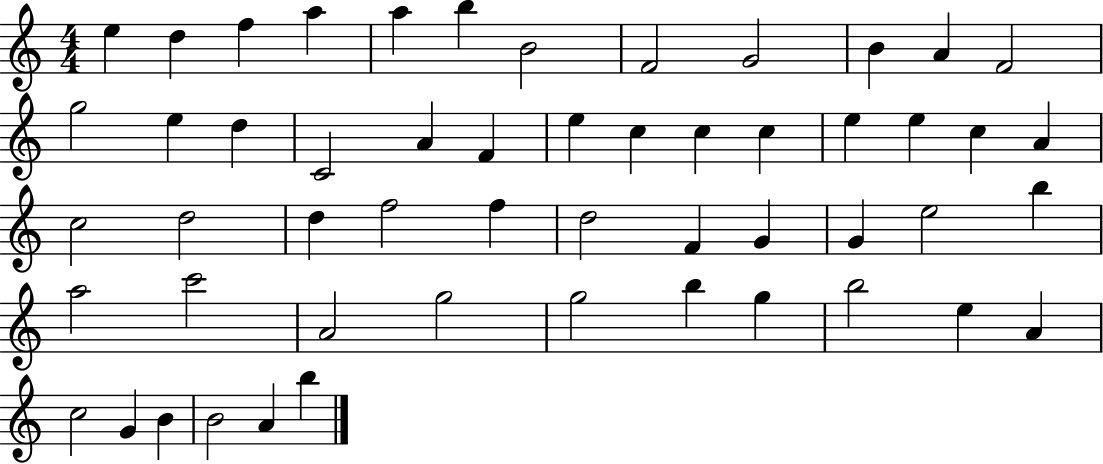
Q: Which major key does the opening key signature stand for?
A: C major